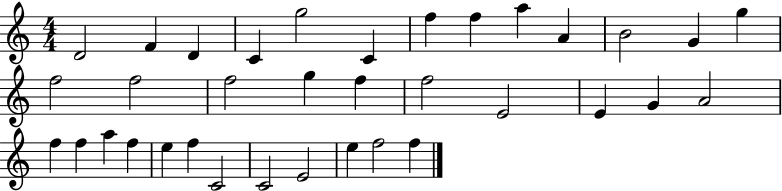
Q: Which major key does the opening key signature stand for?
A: C major